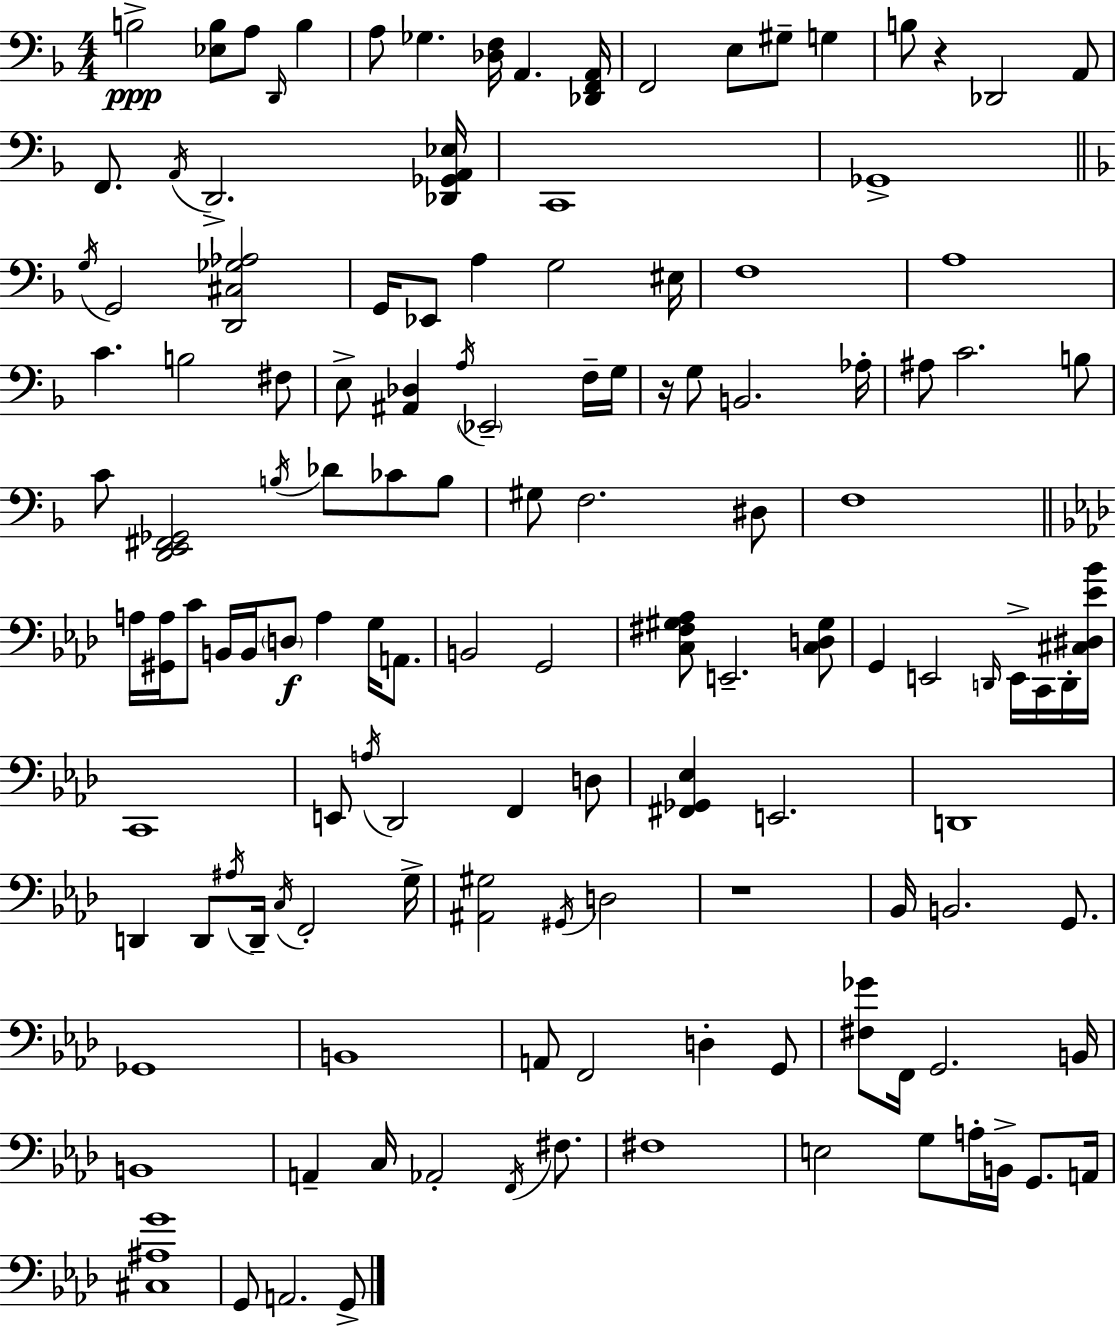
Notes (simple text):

B3/h [Eb3,B3]/e A3/e {D2/s} B3/q A3/e Gb3/q. [Db3,F3]/s A2/q. [Db2,F2,A2]/s F2/h E3/e G#3/e G3/q B3/e R/q Db2/h A2/e F2/e. {A2/s} D2/h. [Db2,Gb2,A2,Eb3]/s C2/w Gb2/w {G3/s} G2/h [D2,C#3,Gb3,Ab3]/h G2/s Eb2/e A3/q G3/h E#3/s F3/w A3/w C4/q. B3/h F#3/e E3/e [A#2,Db3]/q {A3/s} Eb2/h F3/s G3/s R/s G3/e B2/h. Ab3/s A#3/e C4/h. B3/e C4/e [D2,E2,F#2,Gb2]/h {B3/s} Db4/e Cb4/e B3/e G#3/e F3/h. D#3/e F3/w A3/s [G#2,A3]/s C4/e B2/s B2/s D3/e A3/q G3/s A2/e. B2/h G2/h [C3,F#3,G#3,Ab3]/e E2/h. [C3,D3,G#3]/e G2/q E2/h {D2/s} E2/s C2/s D2/s [C#3,D#3,Eb4,Bb4]/s C2/w E2/e {A3/s} Db2/h F2/q D3/e [F#2,Gb2,Eb3]/q E2/h. D2/w D2/q D2/e {A#3/s} D2/s {C3/s} F2/h G3/s [A#2,G#3]/h {G#2/s} D3/h R/w Bb2/s B2/h. G2/e. Gb2/w B2/w A2/e F2/h D3/q G2/e [F#3,Gb4]/e F2/s G2/h. B2/s B2/w A2/q C3/s Ab2/h {F2/s} F#3/e. F#3/w E3/h G3/e A3/s B2/s G2/e. A2/s [C#3,A#3,G4]/w G2/e A2/h. G2/e